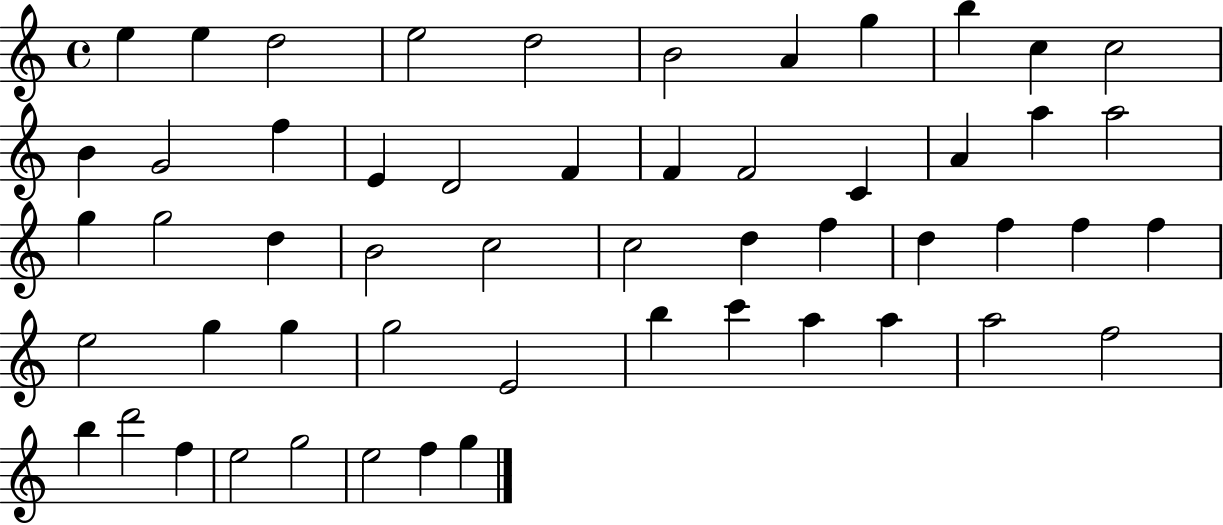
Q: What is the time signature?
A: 4/4